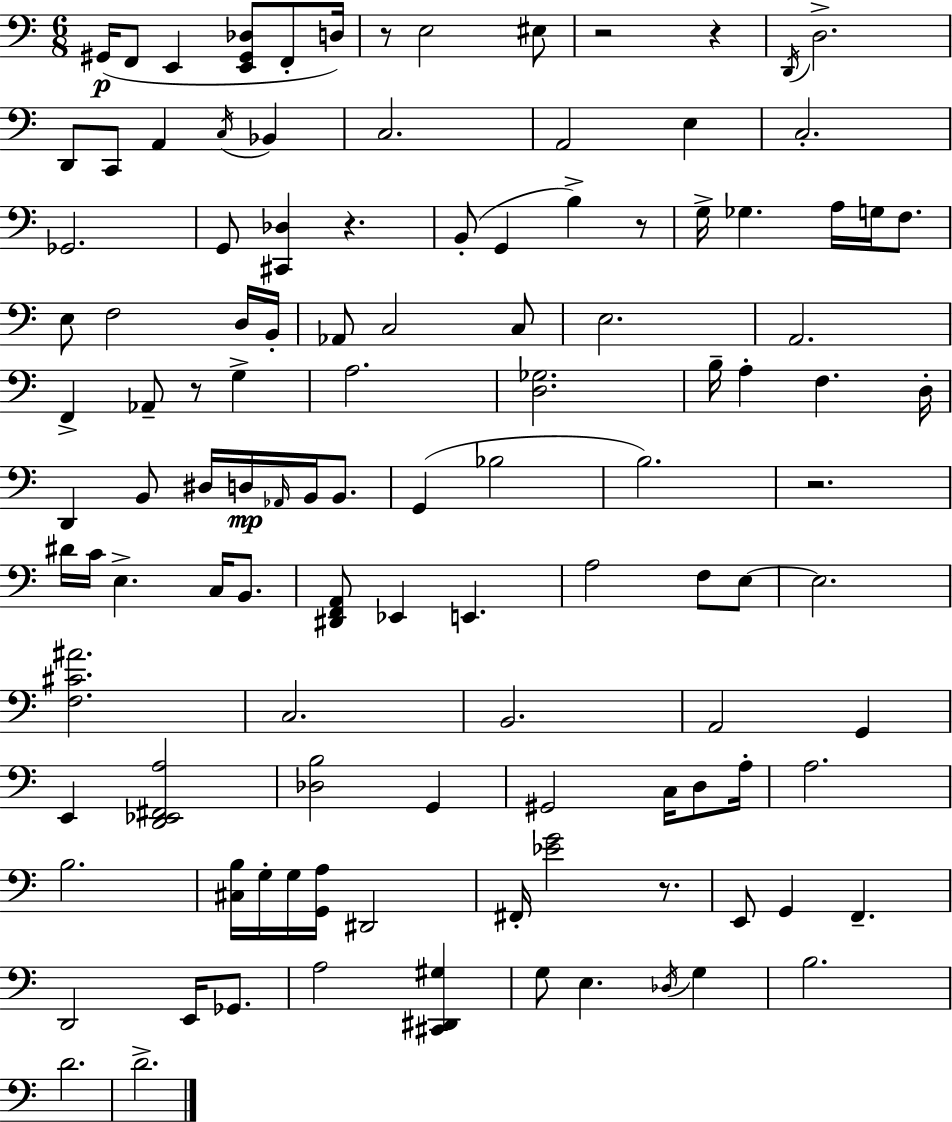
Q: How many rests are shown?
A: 8